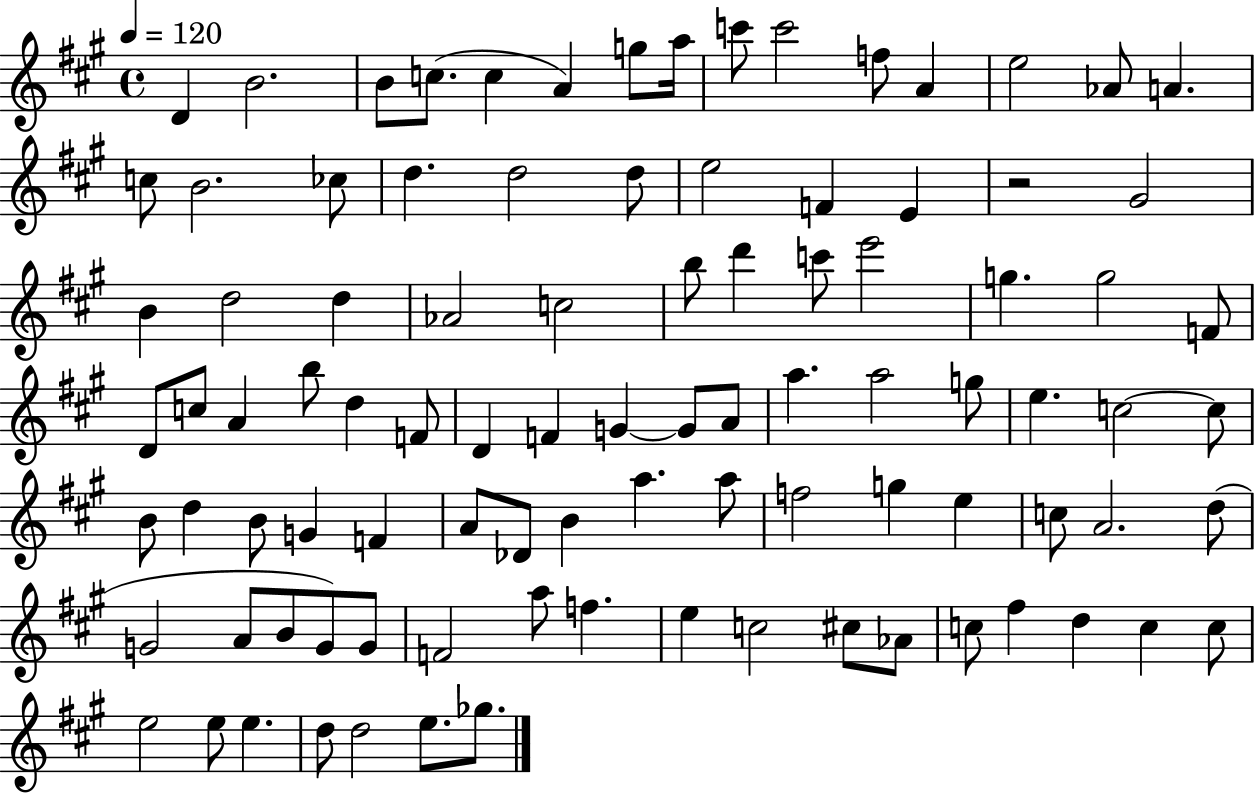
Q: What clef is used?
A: treble